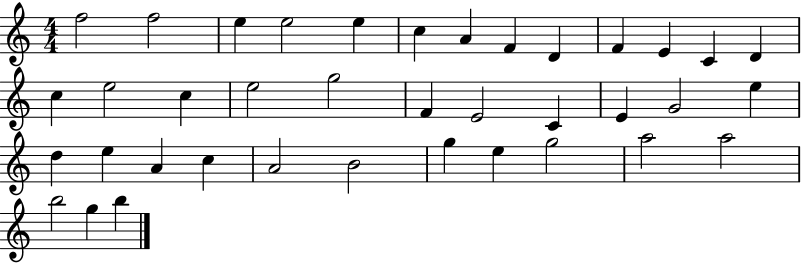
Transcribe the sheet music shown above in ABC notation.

X:1
T:
M:4/4
L:1/8
K:C
f4 f4 | e2 e4 e2 | c2 A2 F2 D2 | F2 E2 C2 D2 |
c2 e4 c2 | e4 g4 | F2 E4 C2 | E2 G4 e2 |
d2 e2 A2 c2 | A4 B4 | g2 e2 g4 | a4 a4 |
b4 g2 b2 |]